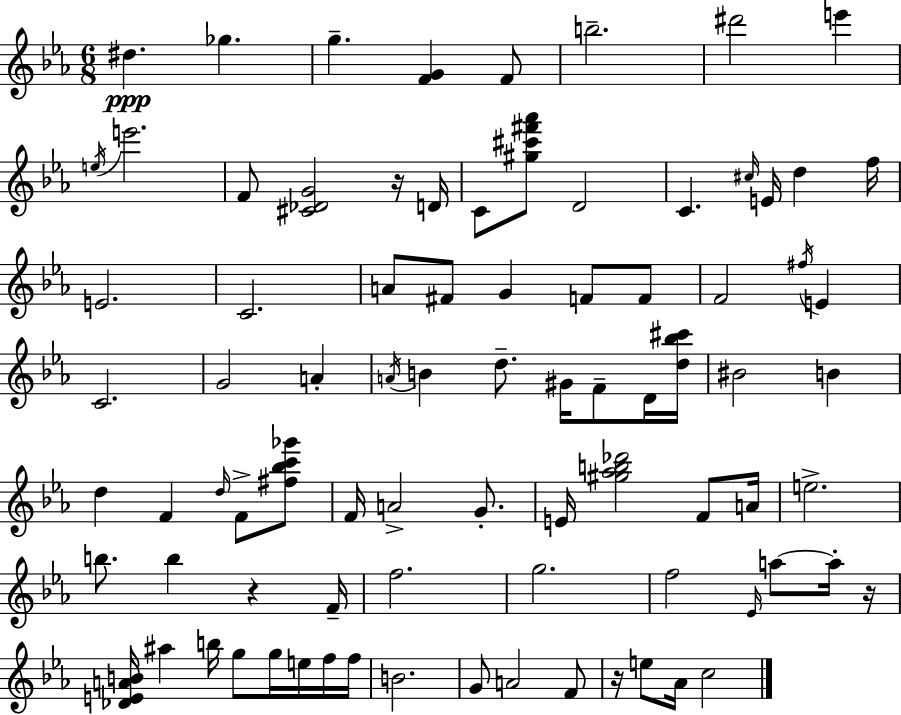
X:1
T:
M:6/8
L:1/8
K:Cm
!ppp!^d3 _g3 | !tenuto!g3 [FG]2 F | !tenuto!=b6 | ^d'4 =e'2 |
{/=e/2} =e'6 | F [^C_DG]4 z/2 =D/2 | C [^g^c'^f'a'] D4 | C3 {^c/2} =E/2 d2 f/2 |
=E6 | C6 | =A ^F G2 =F =F | F4 {/^f/2} =E2 |
C6 | G4 .=A2 | {/=A/2} =B2 !tenuto!d3/2 ^G/2 !tenuto!F D/2 [d_b^c']/2 | ^B4 =B2 |
d2 F2 {d/2} !accent!F [^fbc'_g'] | F/2 !accent!=A4 .G3/2 | =E/2 [^ga=b_d']4 F =A/2 | !accent!=e6 |
=b3/2 =b2 z2 !tenuto!F/2 | f6 | g6 | f4 {E/2} =a- .=a/2 z/2 |
[_D=E=A=B]/2 ^a2 =b/2 g g/2 =e/2 f/2 f/2 | =B6 | G =A4 F | z/2 =e A/2 c4 |]